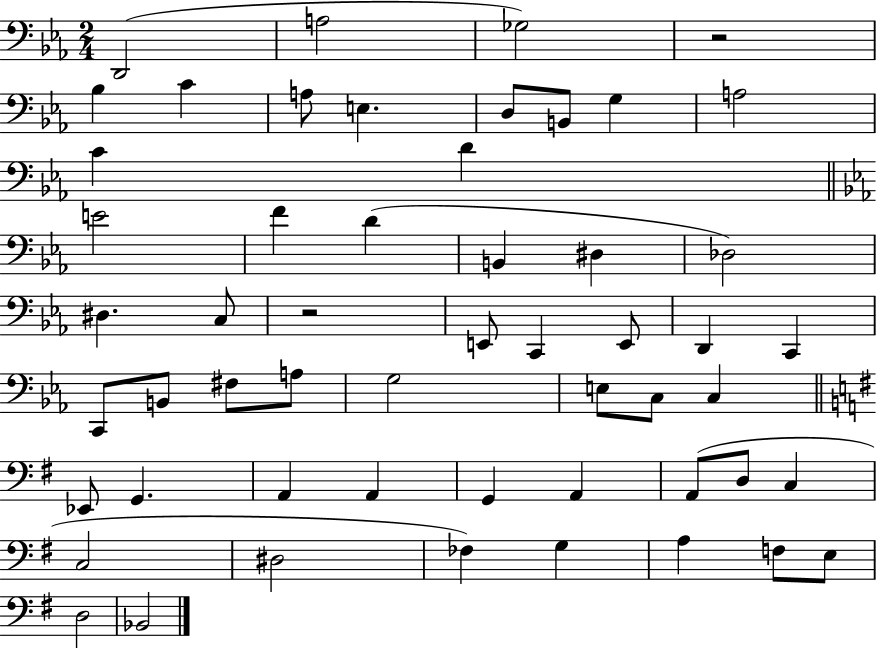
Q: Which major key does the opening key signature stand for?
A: Eb major